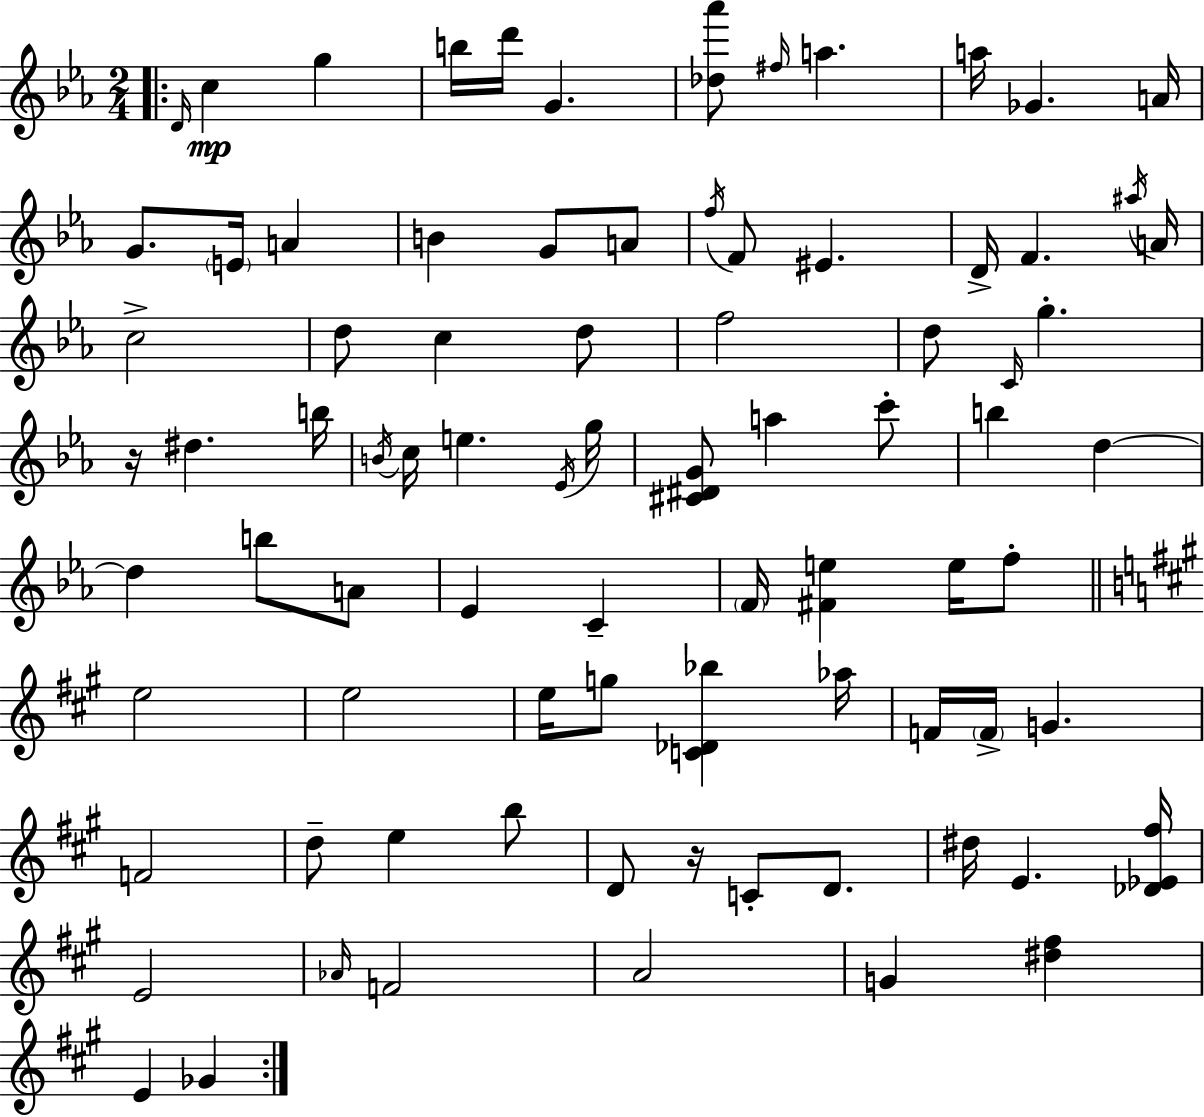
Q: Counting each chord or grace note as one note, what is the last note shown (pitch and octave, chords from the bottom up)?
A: Gb4